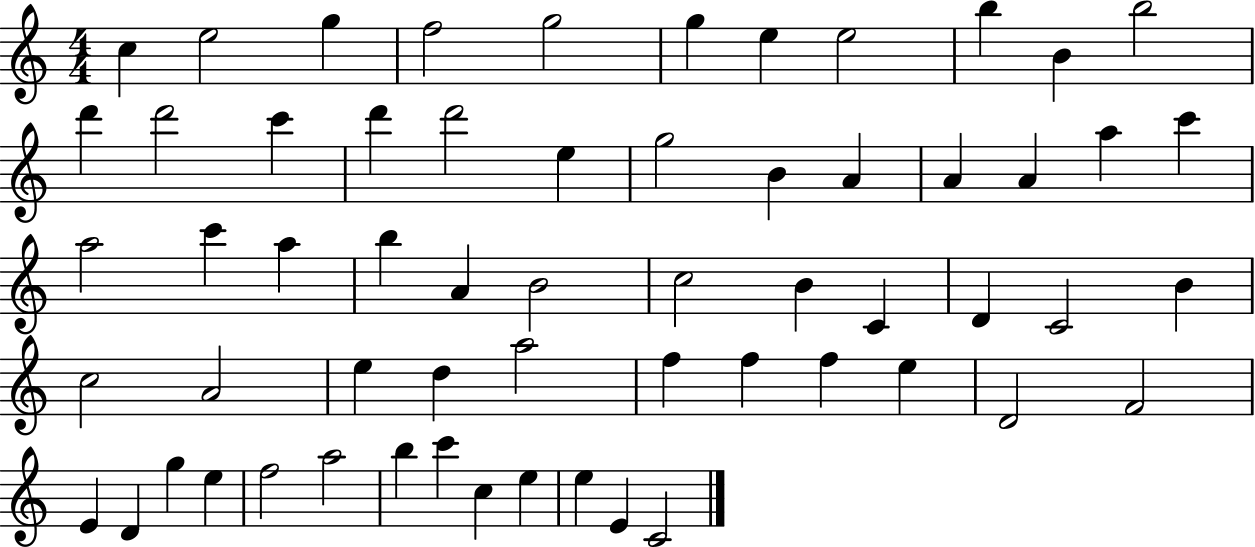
{
  \clef treble
  \numericTimeSignature
  \time 4/4
  \key c \major
  c''4 e''2 g''4 | f''2 g''2 | g''4 e''4 e''2 | b''4 b'4 b''2 | \break d'''4 d'''2 c'''4 | d'''4 d'''2 e''4 | g''2 b'4 a'4 | a'4 a'4 a''4 c'''4 | \break a''2 c'''4 a''4 | b''4 a'4 b'2 | c''2 b'4 c'4 | d'4 c'2 b'4 | \break c''2 a'2 | e''4 d''4 a''2 | f''4 f''4 f''4 e''4 | d'2 f'2 | \break e'4 d'4 g''4 e''4 | f''2 a''2 | b''4 c'''4 c''4 e''4 | e''4 e'4 c'2 | \break \bar "|."
}